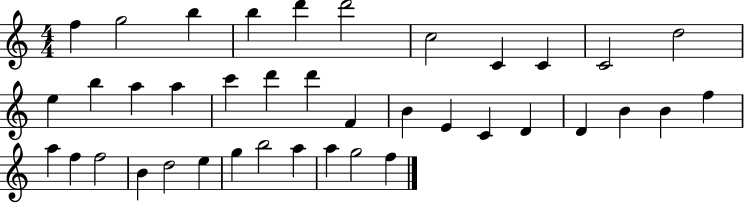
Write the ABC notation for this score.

X:1
T:
M:4/4
L:1/8
K:C
f2 g4 b2 | b2 d'2 d'4 | c4 C2 C2 | C4 d4 |
e2 b2 a2 a2 | c'2 d'2 d'2 F2 | B2 E2 C2 D2 | D2 B2 B2 f2 |
a2 f2 f4 | B2 d4 e2 | g2 b4 a2 | a2 g4 f2 |]